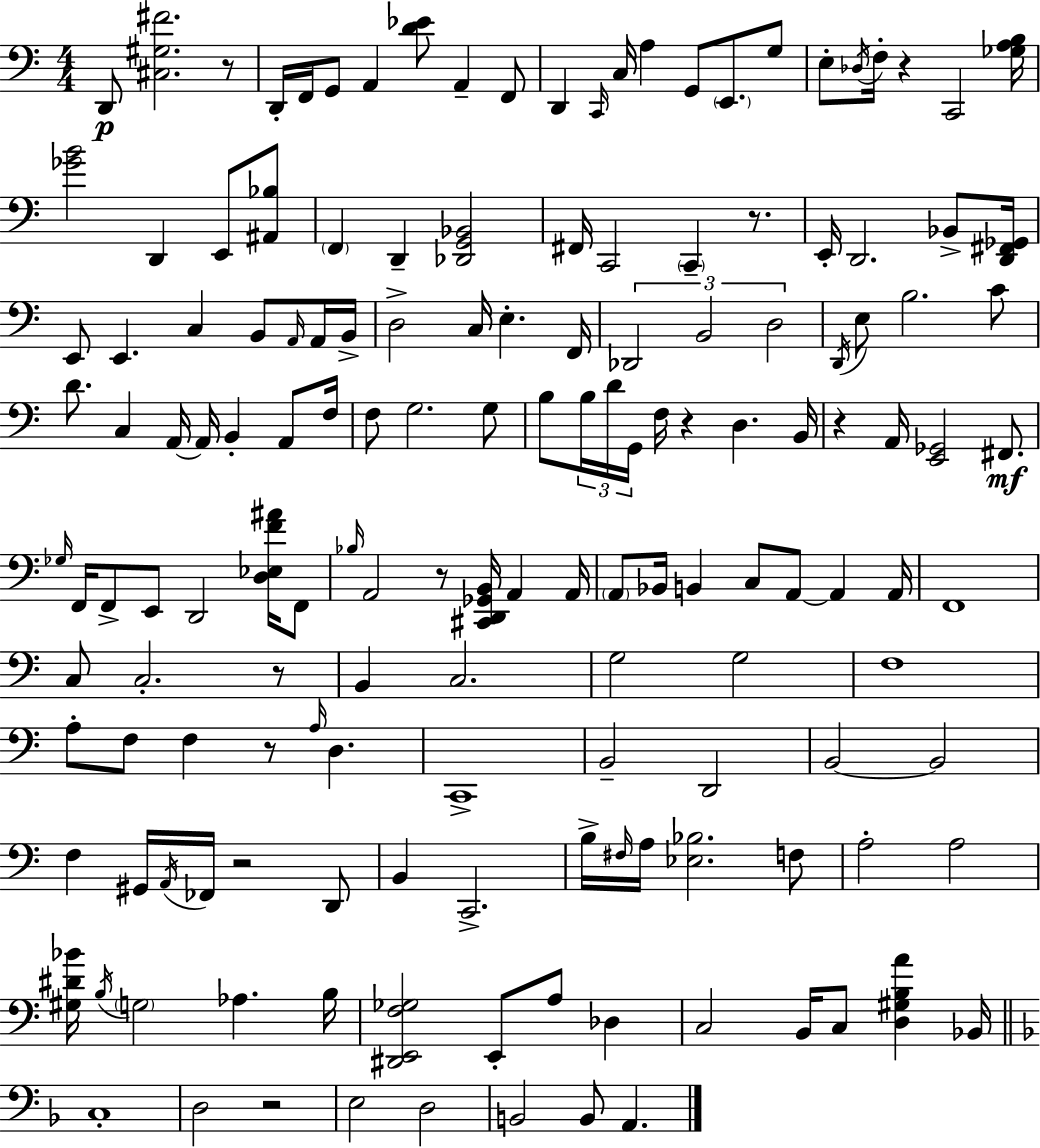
D2/e [C#3,G#3,F#4]/h. R/e D2/s F2/s G2/e A2/q [D4,Eb4]/e A2/q F2/e D2/q {C2/s} C3/s A3/q G2/e E2/e. G3/e E3/e {Db3/s} F3/s R/q C2/h [Gb3,A3,B3]/s [Gb4,B4]/h D2/q E2/e [A#2,Bb3]/e F2/q D2/q [Db2,G2,Bb2]/h F#2/s C2/h C2/q R/e. E2/s D2/h. Bb2/e [D2,F#2,Gb2]/s E2/e E2/q. C3/q B2/e {A2/s} A2/s B2/s D3/h C3/s E3/q. F2/s 3(Db2/h B2/h D3/h) {D2/s} E3/e B3/h. C4/e D4/e. C3/q A2/s A2/s B2/q A2/e F3/s F3/e G3/h. G3/e B3/e 3(B3/s D4/s G2/s) F3/s R/q D3/q. B2/s R/q A2/s [E2,Gb2]/h F#2/e. {Gb3/s} F2/s F2/e E2/e D2/h [D3,Eb3,F4,A#4]/s F2/e {Bb3/s} A2/h R/e [C#2,D2,Gb2,B2]/s A2/q A2/s A2/e Bb2/s B2/q C3/e A2/e A2/q A2/s F2/w C3/e C3/h. R/e B2/q C3/h. G3/h G3/h F3/w A3/e F3/e F3/q R/e {A3/s} D3/q. C2/w B2/h D2/h B2/h B2/h F3/q G#2/s {A2/s} Fb2/s R/h D2/e B2/q C2/h. B3/s {F#3/s} A3/s [Eb3,Bb3]/h. F3/e A3/h A3/h [G#3,D#4,Bb4]/s {B3/s} G3/h Ab3/q. B3/s [D#2,E2,F3,Gb3]/h E2/e A3/e Db3/q C3/h B2/s C3/e [D3,G#3,B3,A4]/q Bb2/s C3/w D3/h R/h E3/h D3/h B2/h B2/e A2/q.